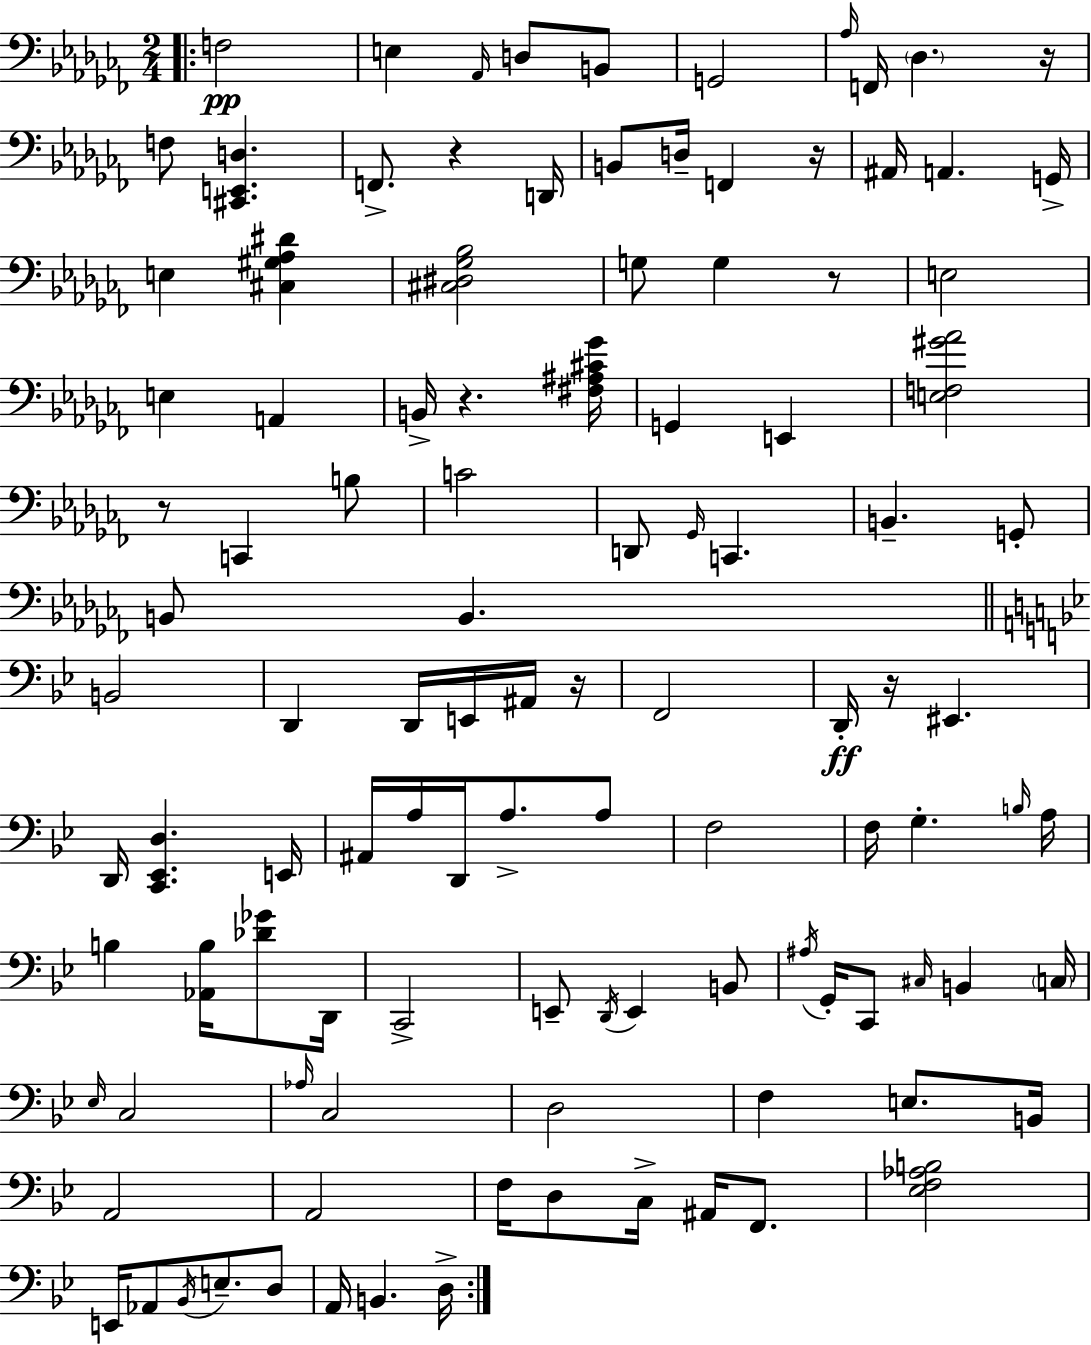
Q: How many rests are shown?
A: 8